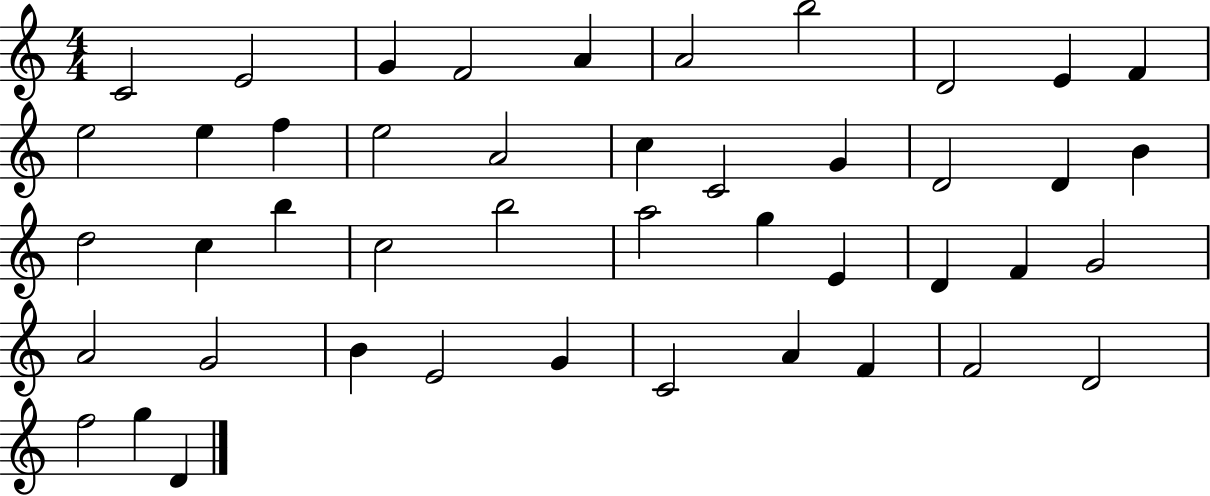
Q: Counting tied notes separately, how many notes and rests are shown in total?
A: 45